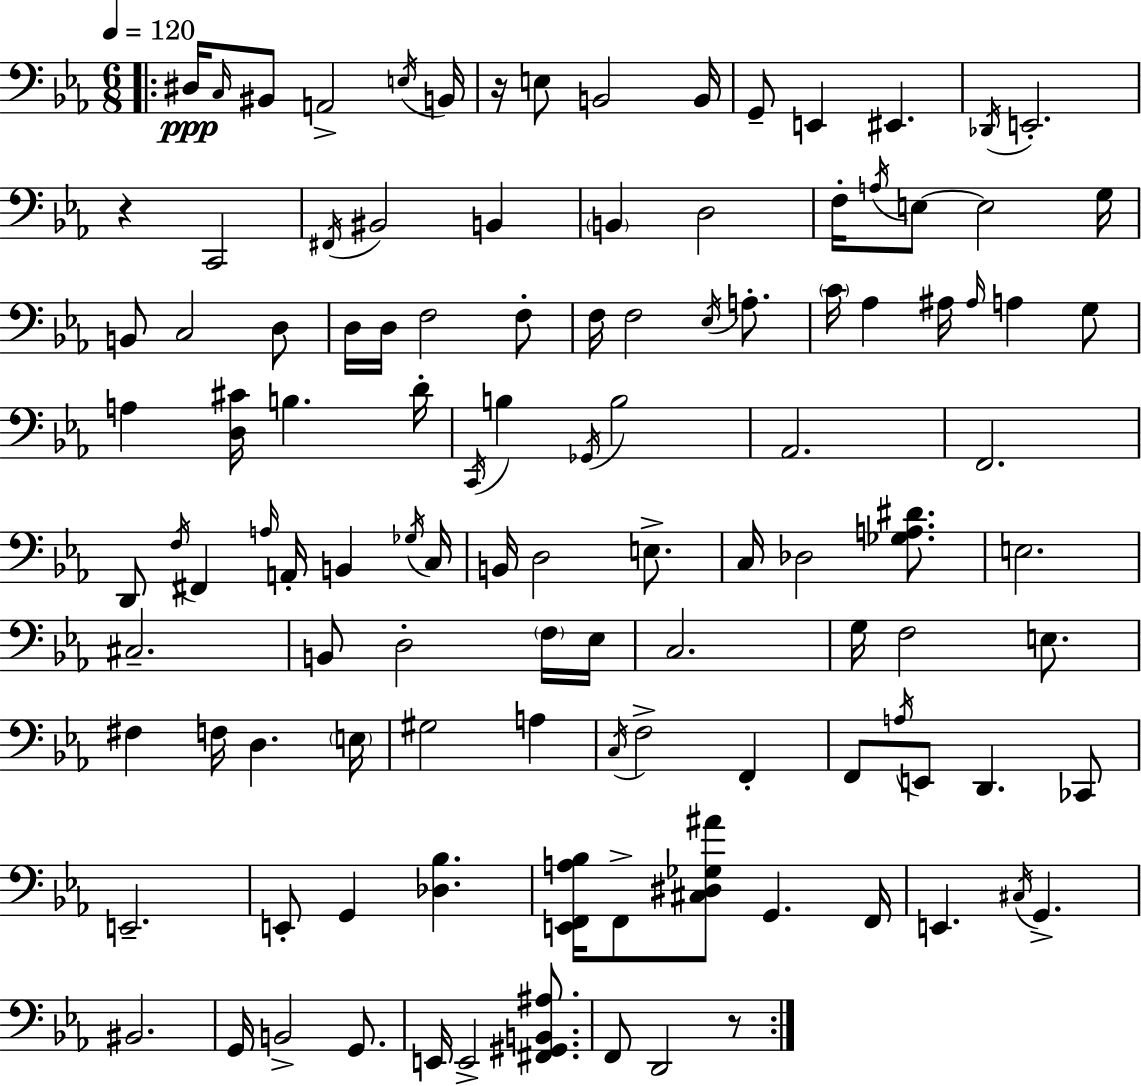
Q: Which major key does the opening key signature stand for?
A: Eb major